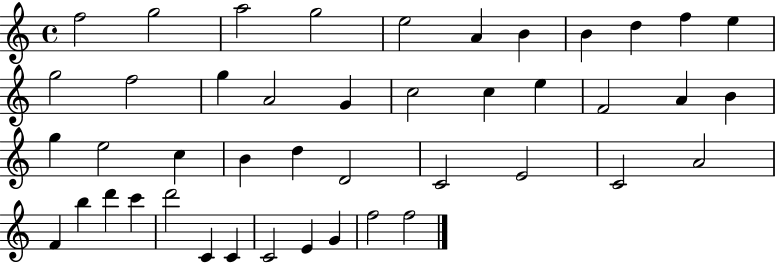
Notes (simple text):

F5/h G5/h A5/h G5/h E5/h A4/q B4/q B4/q D5/q F5/q E5/q G5/h F5/h G5/q A4/h G4/q C5/h C5/q E5/q F4/h A4/q B4/q G5/q E5/h C5/q B4/q D5/q D4/h C4/h E4/h C4/h A4/h F4/q B5/q D6/q C6/q D6/h C4/q C4/q C4/h E4/q G4/q F5/h F5/h